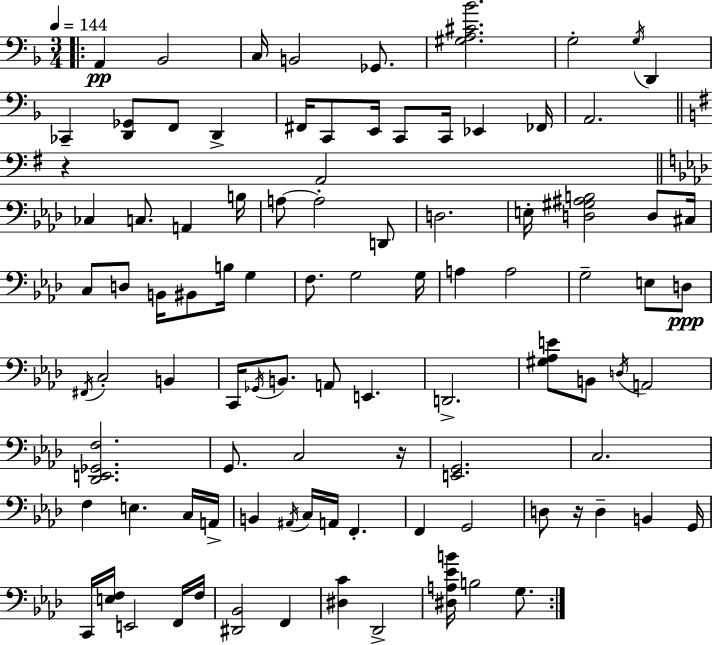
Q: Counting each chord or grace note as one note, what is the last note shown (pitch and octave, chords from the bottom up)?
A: G3